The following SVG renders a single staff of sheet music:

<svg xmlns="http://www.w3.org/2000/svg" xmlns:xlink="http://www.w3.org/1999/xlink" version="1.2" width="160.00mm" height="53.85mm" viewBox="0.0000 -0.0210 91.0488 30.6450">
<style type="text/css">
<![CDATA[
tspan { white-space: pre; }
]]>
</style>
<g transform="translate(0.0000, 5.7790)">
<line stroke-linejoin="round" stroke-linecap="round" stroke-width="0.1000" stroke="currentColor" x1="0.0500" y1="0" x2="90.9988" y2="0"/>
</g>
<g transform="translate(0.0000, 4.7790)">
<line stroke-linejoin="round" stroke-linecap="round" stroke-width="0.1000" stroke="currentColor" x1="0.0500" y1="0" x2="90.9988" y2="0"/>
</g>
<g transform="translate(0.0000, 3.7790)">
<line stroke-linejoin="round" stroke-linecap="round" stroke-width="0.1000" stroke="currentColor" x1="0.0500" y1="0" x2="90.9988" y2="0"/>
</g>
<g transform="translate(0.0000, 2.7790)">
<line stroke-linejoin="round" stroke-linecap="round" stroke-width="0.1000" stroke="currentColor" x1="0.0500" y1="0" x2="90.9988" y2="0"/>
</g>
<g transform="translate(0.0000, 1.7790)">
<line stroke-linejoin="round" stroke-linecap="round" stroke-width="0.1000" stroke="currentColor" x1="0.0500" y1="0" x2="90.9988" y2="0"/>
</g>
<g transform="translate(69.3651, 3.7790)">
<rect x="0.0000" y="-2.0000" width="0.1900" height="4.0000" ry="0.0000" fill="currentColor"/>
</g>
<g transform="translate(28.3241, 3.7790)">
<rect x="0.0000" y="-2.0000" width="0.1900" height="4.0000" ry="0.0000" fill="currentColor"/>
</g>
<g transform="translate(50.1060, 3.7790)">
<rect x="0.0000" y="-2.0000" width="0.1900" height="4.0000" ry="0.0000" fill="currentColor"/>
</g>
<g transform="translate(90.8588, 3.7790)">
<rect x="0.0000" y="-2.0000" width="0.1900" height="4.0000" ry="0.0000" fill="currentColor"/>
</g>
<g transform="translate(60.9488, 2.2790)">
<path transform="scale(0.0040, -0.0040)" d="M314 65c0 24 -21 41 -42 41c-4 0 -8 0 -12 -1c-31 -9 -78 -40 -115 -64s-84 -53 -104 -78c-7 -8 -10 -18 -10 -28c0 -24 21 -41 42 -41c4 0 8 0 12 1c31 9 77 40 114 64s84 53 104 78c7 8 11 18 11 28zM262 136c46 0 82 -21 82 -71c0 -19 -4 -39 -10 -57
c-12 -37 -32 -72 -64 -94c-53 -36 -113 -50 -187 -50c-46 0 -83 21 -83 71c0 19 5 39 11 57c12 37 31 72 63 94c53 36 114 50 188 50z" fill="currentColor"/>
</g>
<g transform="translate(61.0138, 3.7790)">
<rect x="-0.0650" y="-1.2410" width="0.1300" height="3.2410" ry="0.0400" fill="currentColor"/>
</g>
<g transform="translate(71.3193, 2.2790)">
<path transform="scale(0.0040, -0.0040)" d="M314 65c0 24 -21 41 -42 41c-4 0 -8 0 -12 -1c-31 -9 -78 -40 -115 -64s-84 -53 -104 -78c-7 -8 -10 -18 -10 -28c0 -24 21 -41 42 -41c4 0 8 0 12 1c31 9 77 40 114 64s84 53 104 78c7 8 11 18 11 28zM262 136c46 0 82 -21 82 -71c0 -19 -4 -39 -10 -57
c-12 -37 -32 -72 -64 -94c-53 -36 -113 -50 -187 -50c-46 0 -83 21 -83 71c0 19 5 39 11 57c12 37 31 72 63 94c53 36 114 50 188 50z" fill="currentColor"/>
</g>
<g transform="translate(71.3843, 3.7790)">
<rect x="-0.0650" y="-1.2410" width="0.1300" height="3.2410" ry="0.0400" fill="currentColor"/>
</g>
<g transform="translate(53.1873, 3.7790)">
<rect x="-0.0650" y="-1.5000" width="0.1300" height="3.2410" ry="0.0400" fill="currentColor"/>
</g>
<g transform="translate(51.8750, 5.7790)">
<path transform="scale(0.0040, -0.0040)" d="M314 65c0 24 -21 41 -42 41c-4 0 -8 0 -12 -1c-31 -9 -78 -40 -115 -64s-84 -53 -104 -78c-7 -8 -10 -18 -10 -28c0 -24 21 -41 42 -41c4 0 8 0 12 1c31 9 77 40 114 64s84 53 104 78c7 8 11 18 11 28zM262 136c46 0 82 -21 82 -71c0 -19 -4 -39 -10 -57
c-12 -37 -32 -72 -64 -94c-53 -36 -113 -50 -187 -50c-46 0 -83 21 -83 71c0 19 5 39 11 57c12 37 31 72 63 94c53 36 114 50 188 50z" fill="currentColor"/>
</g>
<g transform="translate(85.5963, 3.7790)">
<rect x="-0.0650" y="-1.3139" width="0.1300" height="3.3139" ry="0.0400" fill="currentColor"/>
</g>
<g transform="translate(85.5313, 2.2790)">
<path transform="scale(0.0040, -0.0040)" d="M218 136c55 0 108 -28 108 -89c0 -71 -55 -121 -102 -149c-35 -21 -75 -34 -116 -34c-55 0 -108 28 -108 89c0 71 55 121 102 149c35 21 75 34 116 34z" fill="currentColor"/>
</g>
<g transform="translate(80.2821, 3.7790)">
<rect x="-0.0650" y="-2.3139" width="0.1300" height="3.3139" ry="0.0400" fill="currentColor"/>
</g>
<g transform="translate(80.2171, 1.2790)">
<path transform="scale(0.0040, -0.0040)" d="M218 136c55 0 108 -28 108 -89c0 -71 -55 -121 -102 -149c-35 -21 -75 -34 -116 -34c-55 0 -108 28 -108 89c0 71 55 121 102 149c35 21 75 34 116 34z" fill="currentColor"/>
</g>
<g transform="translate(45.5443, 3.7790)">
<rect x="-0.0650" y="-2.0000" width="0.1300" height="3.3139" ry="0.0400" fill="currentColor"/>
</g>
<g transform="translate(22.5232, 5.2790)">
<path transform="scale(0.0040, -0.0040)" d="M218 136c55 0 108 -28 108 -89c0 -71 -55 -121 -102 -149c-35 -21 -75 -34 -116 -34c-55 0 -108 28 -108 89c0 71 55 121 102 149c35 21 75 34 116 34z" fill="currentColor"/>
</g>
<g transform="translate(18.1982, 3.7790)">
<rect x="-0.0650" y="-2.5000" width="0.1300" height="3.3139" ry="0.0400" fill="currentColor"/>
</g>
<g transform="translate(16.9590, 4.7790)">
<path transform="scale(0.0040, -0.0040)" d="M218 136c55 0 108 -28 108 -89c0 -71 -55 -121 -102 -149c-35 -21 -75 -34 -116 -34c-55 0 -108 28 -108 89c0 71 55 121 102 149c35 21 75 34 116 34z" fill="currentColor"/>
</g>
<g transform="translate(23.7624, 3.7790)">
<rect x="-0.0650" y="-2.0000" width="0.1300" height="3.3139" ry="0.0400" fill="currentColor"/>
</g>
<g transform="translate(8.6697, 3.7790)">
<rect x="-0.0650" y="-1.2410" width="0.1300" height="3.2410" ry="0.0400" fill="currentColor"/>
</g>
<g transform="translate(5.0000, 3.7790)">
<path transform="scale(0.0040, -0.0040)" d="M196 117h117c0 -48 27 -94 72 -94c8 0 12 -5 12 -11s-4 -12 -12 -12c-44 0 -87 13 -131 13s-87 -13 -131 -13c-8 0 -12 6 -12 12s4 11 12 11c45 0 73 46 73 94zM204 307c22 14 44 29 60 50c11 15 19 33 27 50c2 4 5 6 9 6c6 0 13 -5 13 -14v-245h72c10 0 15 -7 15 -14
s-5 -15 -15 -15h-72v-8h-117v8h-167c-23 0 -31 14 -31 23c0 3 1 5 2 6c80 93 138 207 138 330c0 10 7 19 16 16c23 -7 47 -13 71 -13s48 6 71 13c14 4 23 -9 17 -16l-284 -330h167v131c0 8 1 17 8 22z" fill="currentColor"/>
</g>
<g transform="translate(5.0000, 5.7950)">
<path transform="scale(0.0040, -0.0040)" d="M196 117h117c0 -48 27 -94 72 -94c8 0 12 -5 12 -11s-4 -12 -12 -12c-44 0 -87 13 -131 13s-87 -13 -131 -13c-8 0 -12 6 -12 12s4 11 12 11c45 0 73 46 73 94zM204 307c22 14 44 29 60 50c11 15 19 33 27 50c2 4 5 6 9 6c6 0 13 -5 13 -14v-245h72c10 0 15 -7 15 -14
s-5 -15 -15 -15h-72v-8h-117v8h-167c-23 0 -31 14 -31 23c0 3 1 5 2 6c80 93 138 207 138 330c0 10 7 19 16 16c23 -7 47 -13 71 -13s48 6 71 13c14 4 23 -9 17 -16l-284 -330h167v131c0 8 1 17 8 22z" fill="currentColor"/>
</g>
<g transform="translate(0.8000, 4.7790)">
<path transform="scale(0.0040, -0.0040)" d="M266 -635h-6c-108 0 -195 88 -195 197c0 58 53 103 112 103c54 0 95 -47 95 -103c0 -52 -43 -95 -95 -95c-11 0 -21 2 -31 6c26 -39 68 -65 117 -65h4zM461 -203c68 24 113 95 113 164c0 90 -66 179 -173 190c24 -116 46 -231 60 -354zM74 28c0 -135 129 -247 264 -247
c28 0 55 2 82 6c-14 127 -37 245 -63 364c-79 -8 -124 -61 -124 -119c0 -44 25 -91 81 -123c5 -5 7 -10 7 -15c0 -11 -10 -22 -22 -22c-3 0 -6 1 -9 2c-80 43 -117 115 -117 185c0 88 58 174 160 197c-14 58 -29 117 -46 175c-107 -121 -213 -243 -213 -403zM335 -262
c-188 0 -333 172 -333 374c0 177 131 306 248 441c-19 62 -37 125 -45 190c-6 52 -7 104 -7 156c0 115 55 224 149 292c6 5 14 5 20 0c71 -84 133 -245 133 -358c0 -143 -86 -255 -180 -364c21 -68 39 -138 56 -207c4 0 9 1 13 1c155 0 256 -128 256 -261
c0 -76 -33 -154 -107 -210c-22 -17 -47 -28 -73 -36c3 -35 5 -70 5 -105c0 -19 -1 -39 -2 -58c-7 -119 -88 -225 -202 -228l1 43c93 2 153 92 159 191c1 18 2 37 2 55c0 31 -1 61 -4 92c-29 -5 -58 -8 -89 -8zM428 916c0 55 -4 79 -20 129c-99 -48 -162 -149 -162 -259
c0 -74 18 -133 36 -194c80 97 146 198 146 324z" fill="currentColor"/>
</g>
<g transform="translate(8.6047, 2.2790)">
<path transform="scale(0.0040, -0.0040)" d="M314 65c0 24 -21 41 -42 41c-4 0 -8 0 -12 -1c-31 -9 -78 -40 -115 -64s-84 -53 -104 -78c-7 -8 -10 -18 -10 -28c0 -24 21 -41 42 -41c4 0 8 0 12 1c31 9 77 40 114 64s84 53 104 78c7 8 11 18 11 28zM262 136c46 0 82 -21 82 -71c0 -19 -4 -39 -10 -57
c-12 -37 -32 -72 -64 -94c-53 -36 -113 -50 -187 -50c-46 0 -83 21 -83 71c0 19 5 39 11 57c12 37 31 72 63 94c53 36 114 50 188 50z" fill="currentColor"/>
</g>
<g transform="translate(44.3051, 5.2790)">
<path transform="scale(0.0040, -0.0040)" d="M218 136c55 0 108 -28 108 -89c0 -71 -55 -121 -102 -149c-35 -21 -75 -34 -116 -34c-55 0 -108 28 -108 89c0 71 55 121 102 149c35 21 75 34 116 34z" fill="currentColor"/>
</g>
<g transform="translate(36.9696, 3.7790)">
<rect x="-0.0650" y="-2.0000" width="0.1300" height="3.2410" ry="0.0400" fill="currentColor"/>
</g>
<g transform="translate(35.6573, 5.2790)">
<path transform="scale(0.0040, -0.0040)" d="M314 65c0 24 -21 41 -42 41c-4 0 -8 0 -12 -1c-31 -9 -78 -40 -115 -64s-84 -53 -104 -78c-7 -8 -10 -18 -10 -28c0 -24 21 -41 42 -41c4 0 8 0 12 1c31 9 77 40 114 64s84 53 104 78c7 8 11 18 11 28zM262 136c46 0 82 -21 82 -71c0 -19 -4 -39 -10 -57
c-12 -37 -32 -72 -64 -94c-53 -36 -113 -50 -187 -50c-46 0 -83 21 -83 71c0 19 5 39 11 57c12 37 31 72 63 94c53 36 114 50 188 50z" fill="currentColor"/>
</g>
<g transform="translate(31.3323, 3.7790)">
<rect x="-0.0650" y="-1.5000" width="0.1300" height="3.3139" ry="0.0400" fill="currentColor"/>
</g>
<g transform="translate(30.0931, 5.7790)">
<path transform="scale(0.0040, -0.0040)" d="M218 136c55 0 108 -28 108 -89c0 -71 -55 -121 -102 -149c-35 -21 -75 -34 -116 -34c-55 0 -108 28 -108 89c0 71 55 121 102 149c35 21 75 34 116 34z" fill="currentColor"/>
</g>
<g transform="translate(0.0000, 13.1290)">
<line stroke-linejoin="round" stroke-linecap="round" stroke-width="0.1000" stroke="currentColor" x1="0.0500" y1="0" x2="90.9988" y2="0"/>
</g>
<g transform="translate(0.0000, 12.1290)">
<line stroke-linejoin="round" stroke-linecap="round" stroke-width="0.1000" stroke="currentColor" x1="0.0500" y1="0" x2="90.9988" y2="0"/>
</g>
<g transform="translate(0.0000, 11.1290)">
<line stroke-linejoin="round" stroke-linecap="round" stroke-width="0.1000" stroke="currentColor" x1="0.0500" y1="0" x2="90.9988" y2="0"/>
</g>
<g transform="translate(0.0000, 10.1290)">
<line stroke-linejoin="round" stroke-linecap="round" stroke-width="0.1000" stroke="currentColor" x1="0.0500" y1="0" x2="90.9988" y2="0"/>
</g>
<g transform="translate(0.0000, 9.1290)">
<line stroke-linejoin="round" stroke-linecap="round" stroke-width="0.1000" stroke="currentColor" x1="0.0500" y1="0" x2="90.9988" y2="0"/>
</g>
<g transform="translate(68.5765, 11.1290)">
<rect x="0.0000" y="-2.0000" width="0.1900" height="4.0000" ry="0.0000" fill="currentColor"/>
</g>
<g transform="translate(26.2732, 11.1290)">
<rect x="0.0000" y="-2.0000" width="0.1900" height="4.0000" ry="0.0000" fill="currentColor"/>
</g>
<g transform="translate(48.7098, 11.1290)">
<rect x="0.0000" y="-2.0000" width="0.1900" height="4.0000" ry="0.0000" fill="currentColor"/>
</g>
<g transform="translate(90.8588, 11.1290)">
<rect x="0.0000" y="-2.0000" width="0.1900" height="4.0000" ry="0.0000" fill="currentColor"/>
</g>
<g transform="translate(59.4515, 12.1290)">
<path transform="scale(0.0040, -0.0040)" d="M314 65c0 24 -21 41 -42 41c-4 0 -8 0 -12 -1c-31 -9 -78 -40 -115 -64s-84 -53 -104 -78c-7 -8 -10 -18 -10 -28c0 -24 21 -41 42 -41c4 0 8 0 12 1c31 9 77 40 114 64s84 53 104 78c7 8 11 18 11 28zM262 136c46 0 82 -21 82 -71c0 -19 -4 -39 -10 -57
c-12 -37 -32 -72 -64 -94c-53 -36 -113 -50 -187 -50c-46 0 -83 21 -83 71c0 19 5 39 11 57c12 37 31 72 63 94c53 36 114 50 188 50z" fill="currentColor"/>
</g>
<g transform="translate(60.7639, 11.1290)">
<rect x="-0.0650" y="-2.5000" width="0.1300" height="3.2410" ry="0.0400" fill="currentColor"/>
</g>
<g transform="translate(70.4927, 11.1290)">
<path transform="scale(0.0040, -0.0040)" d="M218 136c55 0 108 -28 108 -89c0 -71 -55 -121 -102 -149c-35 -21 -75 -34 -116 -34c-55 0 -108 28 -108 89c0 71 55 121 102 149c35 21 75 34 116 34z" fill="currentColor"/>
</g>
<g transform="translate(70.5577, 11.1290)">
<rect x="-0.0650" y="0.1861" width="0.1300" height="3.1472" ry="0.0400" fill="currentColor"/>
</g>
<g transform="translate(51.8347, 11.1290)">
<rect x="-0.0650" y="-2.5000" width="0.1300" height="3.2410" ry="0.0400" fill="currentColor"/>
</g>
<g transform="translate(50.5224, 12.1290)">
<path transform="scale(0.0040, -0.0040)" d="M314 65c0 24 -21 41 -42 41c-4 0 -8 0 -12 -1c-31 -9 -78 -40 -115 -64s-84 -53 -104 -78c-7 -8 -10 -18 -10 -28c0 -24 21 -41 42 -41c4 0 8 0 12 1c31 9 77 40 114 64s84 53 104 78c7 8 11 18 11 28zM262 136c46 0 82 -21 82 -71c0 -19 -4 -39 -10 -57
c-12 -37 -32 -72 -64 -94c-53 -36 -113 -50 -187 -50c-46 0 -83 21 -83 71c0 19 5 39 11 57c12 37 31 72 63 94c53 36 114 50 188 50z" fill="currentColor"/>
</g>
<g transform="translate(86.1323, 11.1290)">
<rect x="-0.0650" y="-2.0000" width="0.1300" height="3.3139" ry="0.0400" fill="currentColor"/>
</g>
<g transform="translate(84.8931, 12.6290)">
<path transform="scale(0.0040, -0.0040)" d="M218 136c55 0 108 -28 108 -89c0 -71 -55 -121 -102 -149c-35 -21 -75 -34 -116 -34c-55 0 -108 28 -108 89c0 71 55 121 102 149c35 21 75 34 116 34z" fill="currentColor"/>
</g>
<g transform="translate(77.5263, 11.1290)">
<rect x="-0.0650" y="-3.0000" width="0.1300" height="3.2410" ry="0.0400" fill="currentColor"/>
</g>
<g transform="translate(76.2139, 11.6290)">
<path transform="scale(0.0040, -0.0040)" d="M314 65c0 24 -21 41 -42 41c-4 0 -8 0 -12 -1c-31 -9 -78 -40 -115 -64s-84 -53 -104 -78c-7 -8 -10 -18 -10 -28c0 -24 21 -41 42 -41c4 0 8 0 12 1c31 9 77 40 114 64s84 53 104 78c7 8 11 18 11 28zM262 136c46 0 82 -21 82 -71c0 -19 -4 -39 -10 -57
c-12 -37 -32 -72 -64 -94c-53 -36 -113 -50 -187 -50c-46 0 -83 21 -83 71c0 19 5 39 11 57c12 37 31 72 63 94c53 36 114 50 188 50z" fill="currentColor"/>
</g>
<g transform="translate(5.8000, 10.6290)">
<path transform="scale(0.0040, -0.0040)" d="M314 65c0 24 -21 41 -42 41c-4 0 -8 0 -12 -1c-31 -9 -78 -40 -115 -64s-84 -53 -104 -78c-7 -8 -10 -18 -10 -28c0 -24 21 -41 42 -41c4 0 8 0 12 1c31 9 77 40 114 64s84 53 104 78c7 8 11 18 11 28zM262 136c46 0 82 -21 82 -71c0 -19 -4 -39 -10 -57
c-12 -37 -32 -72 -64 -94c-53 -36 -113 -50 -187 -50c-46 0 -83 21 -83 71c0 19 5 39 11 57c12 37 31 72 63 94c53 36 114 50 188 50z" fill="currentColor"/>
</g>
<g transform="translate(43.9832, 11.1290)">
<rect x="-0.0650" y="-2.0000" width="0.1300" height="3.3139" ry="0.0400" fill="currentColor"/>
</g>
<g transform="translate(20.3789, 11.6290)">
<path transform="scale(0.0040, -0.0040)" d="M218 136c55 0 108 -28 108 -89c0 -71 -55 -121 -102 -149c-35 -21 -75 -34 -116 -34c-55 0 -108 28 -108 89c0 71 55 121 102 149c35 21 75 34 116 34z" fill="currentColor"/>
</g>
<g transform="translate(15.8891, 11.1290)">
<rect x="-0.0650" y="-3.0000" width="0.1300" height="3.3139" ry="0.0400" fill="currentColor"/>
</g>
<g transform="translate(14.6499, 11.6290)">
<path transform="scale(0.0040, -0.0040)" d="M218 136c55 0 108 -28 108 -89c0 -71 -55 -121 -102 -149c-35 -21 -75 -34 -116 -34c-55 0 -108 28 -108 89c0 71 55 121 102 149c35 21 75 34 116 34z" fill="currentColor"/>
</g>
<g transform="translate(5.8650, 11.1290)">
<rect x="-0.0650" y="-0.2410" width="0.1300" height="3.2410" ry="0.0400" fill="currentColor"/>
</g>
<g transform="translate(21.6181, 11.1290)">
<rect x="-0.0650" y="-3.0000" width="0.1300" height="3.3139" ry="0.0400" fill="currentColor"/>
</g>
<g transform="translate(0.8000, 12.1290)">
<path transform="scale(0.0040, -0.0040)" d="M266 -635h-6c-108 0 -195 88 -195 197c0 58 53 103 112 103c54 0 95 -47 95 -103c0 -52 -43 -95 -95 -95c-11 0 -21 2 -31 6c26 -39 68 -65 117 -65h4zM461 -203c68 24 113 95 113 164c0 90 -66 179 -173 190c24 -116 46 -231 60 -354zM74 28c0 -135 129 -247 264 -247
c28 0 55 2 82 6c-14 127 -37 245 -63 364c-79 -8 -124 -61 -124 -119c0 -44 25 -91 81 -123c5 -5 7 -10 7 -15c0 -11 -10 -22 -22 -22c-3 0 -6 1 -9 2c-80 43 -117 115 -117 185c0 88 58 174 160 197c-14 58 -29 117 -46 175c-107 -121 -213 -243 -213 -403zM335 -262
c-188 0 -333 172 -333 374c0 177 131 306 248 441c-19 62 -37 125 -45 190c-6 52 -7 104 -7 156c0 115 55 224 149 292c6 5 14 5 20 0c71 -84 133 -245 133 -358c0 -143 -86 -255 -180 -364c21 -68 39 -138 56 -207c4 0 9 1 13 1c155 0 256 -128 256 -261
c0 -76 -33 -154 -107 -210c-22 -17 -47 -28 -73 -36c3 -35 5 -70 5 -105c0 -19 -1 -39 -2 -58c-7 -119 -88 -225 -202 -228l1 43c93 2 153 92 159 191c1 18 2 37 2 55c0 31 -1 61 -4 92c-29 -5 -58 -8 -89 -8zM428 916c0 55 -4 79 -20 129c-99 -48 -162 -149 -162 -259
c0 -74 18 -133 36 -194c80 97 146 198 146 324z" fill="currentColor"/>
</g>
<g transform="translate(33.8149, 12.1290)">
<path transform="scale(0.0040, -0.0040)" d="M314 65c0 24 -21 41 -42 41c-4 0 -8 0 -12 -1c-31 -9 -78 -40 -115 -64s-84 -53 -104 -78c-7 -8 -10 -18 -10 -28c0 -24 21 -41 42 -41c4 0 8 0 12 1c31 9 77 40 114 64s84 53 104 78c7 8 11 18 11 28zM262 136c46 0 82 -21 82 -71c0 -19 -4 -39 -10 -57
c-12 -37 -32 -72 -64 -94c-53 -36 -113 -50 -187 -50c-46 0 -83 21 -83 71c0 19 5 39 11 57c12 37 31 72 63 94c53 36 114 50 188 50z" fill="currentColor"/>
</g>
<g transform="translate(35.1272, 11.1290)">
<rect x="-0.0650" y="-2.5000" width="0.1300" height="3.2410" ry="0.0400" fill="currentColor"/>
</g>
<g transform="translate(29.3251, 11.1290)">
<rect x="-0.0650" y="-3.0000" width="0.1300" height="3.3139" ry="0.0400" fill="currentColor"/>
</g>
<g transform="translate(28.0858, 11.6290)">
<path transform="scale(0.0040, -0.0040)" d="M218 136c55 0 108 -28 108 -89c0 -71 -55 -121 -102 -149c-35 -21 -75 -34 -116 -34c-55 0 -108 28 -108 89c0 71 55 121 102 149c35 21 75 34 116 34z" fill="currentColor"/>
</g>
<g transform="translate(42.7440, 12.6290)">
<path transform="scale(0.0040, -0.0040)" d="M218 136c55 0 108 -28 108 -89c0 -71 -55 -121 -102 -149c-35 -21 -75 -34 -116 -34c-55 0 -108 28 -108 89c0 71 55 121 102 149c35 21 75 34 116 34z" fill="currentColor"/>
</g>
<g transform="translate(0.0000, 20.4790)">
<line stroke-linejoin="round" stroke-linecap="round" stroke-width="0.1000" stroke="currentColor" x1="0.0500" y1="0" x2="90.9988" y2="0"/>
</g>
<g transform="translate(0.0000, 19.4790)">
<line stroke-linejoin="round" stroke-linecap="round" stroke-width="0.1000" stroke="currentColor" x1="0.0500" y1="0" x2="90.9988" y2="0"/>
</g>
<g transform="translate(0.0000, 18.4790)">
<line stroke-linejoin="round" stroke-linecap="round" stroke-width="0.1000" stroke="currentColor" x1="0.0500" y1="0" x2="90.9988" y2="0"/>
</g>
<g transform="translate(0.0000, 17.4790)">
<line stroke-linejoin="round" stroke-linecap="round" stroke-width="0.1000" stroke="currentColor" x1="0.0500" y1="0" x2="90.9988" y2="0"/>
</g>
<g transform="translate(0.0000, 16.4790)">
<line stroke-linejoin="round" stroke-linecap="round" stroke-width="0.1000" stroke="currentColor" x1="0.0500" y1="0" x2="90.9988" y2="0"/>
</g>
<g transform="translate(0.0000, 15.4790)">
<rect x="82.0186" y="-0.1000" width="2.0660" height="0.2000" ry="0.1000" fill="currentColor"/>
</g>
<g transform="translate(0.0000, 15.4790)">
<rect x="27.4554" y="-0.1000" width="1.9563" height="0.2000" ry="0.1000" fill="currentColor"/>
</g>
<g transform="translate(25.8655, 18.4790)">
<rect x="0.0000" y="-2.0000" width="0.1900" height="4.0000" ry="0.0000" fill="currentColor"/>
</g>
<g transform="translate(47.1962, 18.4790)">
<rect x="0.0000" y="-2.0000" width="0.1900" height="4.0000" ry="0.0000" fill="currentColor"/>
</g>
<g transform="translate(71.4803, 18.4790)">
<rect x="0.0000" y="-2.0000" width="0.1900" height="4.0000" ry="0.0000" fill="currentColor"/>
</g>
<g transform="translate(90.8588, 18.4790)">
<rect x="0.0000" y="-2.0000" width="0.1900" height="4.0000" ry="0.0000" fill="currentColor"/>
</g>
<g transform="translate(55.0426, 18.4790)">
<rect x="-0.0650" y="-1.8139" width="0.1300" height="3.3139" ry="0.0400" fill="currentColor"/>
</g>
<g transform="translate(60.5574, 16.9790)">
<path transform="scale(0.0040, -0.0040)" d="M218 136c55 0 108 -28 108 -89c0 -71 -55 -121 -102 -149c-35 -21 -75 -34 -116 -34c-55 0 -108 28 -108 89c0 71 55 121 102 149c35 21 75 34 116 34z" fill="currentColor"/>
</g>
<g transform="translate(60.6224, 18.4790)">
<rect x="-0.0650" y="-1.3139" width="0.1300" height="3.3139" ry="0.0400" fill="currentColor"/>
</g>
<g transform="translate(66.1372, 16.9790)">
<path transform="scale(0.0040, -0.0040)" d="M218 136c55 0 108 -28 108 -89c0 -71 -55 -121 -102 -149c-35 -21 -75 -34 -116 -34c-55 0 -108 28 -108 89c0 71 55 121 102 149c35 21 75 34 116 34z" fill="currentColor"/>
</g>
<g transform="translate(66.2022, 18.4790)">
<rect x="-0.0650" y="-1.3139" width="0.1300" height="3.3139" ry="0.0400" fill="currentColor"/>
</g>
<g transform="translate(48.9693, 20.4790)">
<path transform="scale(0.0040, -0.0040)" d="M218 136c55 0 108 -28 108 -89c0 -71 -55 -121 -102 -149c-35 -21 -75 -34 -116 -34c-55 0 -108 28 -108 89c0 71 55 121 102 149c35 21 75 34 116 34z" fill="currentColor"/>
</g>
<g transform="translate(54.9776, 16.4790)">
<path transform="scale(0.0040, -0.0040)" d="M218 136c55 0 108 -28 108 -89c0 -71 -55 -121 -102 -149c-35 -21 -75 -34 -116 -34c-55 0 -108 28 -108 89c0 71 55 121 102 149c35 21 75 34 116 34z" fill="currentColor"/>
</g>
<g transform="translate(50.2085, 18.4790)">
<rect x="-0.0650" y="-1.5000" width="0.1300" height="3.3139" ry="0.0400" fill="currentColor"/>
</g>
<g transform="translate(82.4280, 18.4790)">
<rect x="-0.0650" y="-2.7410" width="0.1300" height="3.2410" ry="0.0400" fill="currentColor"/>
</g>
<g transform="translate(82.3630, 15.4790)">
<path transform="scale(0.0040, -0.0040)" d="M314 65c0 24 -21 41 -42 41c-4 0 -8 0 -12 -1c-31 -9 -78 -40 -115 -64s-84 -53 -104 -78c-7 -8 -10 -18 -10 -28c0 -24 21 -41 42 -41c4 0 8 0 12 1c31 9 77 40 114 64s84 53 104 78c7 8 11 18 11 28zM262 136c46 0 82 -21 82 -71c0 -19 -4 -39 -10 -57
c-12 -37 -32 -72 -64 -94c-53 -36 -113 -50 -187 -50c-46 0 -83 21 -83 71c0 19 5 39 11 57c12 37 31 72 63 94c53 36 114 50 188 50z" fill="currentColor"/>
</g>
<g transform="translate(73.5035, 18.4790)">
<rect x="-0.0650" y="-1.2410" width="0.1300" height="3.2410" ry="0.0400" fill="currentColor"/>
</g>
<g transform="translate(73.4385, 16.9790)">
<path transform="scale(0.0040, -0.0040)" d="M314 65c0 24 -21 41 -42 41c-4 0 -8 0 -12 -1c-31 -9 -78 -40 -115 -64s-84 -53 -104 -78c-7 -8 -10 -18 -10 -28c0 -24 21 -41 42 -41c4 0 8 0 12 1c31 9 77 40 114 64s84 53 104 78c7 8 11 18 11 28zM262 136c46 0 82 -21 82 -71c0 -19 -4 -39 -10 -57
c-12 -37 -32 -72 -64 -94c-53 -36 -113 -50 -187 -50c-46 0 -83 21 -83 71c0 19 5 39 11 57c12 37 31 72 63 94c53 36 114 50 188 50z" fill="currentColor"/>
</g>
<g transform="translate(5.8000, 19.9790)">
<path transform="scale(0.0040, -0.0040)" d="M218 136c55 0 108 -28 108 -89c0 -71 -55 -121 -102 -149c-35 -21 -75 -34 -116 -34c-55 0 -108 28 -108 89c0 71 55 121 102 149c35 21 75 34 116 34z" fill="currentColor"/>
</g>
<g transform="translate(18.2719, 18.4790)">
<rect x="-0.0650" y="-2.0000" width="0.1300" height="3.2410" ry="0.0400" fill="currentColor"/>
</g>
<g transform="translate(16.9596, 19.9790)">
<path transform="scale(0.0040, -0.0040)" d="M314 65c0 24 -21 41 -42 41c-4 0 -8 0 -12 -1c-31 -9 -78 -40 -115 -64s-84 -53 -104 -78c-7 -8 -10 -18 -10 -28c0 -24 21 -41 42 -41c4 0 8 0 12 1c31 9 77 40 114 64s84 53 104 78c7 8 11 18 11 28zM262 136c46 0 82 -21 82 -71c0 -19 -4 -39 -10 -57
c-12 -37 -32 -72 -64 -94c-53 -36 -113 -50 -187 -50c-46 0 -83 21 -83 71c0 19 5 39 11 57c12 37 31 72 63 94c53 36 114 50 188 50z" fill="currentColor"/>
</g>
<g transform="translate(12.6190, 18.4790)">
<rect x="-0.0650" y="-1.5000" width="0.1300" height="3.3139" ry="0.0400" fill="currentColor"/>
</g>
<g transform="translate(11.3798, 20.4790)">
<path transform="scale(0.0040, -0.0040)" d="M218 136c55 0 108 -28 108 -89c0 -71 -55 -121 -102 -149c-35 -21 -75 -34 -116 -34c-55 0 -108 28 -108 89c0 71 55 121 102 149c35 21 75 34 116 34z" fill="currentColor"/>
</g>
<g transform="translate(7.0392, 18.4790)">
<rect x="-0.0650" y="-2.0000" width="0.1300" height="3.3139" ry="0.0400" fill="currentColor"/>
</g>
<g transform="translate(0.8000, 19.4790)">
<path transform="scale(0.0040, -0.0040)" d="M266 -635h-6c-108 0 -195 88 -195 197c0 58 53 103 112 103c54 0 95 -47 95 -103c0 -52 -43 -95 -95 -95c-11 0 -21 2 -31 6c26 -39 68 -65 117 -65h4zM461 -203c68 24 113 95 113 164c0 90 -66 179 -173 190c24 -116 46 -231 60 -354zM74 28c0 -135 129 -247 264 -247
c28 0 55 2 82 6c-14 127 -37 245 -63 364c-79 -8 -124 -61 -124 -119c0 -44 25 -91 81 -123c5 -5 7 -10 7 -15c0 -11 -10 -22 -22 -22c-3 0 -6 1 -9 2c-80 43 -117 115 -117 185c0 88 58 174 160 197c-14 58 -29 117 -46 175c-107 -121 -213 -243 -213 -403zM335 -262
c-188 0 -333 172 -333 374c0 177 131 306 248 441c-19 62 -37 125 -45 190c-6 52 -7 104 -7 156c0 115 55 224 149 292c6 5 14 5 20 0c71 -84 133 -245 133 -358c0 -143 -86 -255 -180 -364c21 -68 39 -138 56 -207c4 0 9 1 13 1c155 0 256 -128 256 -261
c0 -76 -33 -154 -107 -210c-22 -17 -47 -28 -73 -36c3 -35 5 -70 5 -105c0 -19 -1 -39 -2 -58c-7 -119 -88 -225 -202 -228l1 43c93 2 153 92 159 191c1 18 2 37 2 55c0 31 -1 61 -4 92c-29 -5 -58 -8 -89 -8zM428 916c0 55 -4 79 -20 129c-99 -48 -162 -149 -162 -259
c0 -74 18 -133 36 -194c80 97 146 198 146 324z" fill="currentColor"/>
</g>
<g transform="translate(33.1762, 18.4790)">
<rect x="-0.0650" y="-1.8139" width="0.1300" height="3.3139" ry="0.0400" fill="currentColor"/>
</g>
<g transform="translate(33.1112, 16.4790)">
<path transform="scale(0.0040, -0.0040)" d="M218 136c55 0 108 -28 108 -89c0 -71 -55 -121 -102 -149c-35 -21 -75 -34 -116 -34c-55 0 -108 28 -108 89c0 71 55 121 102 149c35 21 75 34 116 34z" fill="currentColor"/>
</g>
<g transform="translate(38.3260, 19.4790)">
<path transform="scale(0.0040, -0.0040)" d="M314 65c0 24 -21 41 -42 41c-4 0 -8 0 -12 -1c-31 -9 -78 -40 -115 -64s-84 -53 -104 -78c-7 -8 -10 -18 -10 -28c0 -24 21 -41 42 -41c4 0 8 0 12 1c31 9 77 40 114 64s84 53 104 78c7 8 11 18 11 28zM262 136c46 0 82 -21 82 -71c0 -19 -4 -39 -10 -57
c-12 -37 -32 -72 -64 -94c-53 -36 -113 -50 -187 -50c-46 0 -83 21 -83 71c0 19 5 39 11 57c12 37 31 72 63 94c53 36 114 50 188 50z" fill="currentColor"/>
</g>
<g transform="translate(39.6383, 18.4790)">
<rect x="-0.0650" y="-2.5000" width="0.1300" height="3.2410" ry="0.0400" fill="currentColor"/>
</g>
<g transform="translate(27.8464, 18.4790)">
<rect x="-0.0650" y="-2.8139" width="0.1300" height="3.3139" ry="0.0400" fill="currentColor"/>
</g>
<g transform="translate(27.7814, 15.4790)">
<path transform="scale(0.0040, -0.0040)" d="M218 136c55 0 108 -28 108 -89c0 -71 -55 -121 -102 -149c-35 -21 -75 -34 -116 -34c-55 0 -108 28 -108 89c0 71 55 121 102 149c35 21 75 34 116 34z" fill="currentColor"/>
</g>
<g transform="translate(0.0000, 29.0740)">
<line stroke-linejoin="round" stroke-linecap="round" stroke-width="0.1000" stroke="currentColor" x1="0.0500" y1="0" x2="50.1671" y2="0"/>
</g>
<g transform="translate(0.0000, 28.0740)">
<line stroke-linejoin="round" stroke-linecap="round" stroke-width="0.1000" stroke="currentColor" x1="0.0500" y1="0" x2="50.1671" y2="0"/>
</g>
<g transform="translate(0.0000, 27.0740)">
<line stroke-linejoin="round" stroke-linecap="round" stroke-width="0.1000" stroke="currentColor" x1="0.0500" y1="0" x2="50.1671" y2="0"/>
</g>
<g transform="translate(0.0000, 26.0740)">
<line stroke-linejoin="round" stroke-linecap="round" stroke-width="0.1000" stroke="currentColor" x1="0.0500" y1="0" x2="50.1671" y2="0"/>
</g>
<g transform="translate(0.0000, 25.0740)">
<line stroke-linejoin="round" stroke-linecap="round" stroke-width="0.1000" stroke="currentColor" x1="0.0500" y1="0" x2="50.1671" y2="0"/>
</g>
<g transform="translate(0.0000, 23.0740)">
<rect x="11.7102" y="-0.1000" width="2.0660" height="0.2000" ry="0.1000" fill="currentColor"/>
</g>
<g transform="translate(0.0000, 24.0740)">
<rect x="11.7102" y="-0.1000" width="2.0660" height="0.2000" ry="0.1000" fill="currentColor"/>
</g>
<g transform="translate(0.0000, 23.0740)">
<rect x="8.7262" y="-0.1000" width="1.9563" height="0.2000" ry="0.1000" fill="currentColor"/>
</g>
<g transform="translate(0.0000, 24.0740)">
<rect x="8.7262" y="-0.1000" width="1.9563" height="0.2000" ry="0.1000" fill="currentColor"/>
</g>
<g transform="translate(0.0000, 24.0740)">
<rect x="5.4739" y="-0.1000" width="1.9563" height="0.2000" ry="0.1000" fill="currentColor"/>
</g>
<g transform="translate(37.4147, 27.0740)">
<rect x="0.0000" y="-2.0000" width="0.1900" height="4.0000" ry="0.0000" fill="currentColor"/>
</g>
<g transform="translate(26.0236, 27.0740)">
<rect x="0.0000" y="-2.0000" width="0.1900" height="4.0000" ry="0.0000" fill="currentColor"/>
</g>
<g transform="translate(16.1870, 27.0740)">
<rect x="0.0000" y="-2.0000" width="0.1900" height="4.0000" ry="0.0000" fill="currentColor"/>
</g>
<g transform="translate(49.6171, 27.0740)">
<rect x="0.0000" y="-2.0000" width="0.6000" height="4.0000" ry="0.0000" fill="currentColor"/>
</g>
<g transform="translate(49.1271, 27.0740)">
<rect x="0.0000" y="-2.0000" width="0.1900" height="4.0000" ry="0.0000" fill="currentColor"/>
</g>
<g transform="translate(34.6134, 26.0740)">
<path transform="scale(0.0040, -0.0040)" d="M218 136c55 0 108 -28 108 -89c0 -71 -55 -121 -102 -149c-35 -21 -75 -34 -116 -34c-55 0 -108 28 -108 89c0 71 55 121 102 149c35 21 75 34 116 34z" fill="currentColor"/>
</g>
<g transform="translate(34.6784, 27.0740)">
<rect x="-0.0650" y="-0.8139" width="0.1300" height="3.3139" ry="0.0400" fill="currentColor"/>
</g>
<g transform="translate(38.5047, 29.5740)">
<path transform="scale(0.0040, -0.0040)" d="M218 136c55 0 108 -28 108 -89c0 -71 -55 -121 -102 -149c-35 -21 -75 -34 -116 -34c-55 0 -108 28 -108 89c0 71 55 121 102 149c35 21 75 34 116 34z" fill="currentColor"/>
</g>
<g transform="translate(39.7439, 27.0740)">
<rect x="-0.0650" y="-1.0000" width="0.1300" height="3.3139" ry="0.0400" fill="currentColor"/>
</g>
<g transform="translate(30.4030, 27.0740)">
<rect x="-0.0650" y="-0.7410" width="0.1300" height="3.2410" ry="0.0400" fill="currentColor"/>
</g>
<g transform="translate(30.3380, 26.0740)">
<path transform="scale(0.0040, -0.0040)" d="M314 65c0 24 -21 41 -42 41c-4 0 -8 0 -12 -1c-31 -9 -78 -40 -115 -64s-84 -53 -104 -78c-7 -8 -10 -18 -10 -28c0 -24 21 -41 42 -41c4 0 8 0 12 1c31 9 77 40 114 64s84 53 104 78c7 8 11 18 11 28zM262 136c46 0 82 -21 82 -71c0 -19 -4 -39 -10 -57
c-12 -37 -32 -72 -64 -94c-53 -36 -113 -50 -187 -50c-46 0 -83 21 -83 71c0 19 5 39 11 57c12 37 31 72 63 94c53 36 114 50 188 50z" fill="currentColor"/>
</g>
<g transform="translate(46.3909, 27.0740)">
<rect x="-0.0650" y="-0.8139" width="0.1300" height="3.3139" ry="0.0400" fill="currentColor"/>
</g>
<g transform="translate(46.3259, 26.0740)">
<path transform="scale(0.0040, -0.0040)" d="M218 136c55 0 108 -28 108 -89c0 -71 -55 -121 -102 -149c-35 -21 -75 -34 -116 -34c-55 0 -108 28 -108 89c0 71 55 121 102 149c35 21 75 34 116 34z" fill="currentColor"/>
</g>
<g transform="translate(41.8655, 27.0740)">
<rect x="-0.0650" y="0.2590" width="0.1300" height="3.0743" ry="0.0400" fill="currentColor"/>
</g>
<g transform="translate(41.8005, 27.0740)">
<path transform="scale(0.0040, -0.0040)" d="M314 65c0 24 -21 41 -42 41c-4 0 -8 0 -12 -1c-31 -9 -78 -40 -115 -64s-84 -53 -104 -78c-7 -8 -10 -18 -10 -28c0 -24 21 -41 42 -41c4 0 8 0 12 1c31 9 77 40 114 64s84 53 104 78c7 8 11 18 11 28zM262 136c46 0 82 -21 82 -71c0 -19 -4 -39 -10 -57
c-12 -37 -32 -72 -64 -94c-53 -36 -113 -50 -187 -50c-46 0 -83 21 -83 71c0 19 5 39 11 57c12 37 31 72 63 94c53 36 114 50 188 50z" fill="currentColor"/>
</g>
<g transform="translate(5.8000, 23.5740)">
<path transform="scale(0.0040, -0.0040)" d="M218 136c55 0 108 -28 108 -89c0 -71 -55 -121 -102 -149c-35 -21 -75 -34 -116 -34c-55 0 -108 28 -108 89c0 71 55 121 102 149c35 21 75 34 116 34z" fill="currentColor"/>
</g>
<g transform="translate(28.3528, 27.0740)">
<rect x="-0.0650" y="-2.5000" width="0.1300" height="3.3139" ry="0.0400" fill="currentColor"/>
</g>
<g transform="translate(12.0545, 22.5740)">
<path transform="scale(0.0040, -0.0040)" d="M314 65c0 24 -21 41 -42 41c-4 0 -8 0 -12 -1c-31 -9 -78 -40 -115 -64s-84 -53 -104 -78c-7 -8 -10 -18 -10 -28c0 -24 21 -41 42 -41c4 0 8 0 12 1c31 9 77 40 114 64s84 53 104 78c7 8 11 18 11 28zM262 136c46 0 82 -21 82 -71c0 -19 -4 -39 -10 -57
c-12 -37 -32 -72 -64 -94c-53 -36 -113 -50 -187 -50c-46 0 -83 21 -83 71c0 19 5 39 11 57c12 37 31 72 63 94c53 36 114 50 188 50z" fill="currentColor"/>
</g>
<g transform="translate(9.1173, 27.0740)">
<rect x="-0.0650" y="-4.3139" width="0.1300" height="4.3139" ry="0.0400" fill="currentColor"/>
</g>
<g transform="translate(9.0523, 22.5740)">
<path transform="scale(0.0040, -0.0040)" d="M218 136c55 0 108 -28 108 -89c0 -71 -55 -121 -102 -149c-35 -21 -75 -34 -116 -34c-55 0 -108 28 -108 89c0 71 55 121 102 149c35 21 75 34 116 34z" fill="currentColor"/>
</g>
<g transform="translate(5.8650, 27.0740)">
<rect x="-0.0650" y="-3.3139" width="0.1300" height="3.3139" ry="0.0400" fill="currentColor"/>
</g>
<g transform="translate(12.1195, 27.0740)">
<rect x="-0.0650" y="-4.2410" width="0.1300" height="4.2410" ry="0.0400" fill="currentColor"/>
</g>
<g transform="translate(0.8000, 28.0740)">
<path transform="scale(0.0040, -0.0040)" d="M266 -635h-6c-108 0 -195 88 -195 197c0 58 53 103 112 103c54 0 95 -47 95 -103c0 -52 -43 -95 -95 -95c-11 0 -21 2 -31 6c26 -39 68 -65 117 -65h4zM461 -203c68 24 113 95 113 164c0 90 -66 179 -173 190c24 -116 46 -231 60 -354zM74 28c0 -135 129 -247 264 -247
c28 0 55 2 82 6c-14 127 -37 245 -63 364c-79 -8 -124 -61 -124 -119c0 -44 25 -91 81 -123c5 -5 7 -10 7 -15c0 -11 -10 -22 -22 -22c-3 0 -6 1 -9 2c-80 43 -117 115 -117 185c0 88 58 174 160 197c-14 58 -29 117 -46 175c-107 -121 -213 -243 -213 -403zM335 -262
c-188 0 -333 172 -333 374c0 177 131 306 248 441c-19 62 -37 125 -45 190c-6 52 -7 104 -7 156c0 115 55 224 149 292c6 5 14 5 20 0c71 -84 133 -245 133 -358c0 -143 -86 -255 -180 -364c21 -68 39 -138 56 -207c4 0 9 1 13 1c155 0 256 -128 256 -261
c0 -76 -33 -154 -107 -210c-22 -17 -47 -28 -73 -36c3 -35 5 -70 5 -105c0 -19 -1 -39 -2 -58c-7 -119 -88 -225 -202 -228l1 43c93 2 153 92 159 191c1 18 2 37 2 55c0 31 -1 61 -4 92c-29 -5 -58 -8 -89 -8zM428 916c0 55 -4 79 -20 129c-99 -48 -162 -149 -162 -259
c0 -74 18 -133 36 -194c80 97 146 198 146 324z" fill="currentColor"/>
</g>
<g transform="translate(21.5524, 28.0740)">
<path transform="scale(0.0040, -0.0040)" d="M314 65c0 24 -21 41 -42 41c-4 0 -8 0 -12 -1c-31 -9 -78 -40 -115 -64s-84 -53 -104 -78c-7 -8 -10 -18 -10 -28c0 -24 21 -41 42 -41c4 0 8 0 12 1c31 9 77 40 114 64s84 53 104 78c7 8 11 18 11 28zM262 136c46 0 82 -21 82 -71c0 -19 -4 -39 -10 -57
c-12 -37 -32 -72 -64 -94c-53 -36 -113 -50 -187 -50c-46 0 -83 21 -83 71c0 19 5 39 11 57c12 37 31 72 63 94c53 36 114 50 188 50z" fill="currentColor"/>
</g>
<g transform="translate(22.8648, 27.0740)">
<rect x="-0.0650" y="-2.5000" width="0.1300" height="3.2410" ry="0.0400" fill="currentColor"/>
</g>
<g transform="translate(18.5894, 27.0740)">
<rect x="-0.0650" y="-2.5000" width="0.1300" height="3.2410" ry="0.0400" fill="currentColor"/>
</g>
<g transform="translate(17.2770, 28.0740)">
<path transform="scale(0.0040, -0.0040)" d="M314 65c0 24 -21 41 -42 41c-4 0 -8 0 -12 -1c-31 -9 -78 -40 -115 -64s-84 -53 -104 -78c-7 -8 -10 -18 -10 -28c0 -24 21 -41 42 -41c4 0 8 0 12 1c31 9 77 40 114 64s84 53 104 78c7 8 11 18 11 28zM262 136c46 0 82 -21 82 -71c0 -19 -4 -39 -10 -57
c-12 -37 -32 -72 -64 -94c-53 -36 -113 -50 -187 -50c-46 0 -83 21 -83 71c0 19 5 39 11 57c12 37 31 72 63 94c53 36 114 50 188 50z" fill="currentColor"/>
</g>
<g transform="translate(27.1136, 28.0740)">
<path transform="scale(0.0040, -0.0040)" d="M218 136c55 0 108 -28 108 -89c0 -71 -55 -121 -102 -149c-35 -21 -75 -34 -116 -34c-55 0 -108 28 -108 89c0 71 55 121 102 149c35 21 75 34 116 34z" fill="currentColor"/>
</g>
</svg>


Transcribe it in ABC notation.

X:1
T:
M:4/4
L:1/8
K:C
e4 G2 F2 | E2 F4 F2 | E4 e4 | e4 g2 e2 |
c4 A2 A2 | A2 G4 F2 | G4 G4 | B2 A4 F2 |
F2 E2 F4 | a2 f2 G4 | E2 f2 e2 e2 | e4 a4 |
b2 d'2 d'4 | G4 G4 | G2 d4 d2 | D2 B4 d2 |]